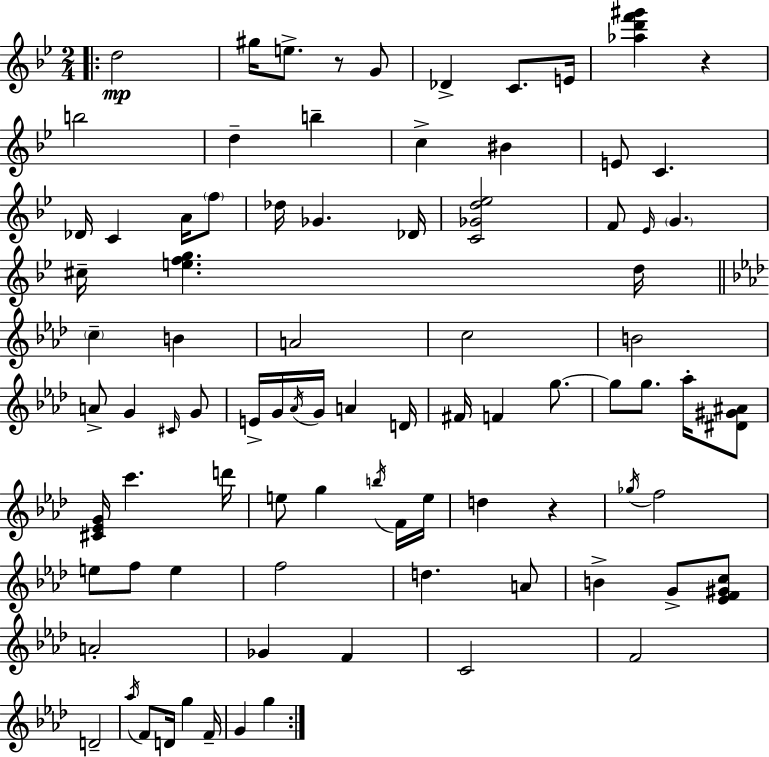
{
  \clef treble
  \numericTimeSignature
  \time 2/4
  \key g \minor
  \repeat volta 2 { \bar ".|:" d''2\mp | gis''16 e''8.-> r8 g'8 | des'4-> c'8. e'16 | <aes'' d''' f''' gis'''>4 r4 | \break b''2 | d''4-- b''4-- | c''4-> bis'4 | e'8 c'4. | \break des'16 c'4 a'16 \parenthesize f''8 | des''16 ges'4. des'16 | <c' ges' d'' ees''>2 | f'8 \grace { ees'16 } \parenthesize g'4. | \break cis''16-- <e'' f'' g''>4. d''16 | \bar "||" \break \key aes \major \parenthesize c''4-- b'4 | a'2 | c''2 | b'2 | \break a'8-> g'4 \grace { cis'16 } g'8 | e'16-> g'16 \acciaccatura { aes'16 } g'16 a'4 d'16 | fis'16 f'4 g''8.~ | g''8 g''8. aes''16-. <dis' gis' ais'>8 | \break <cis' ees' g'>16 c'''4. d'''16 | e''8 g''4 \acciaccatura { b''16 } f'16 e''16 | d''4 r4 | \acciaccatura { ges''16 } f''2 | \break e''8 f''8 e''4 | f''2 | d''4. a'8 | b'4-> g'8-> <ees' f' gis' c''>8 | \break a'2-. | ges'4 f'4 | c'2 | f'2 | \break d'2-- | \acciaccatura { aes''16 } f'8 d'16 g''4 f'16-- | g'4 g''4 | }
}